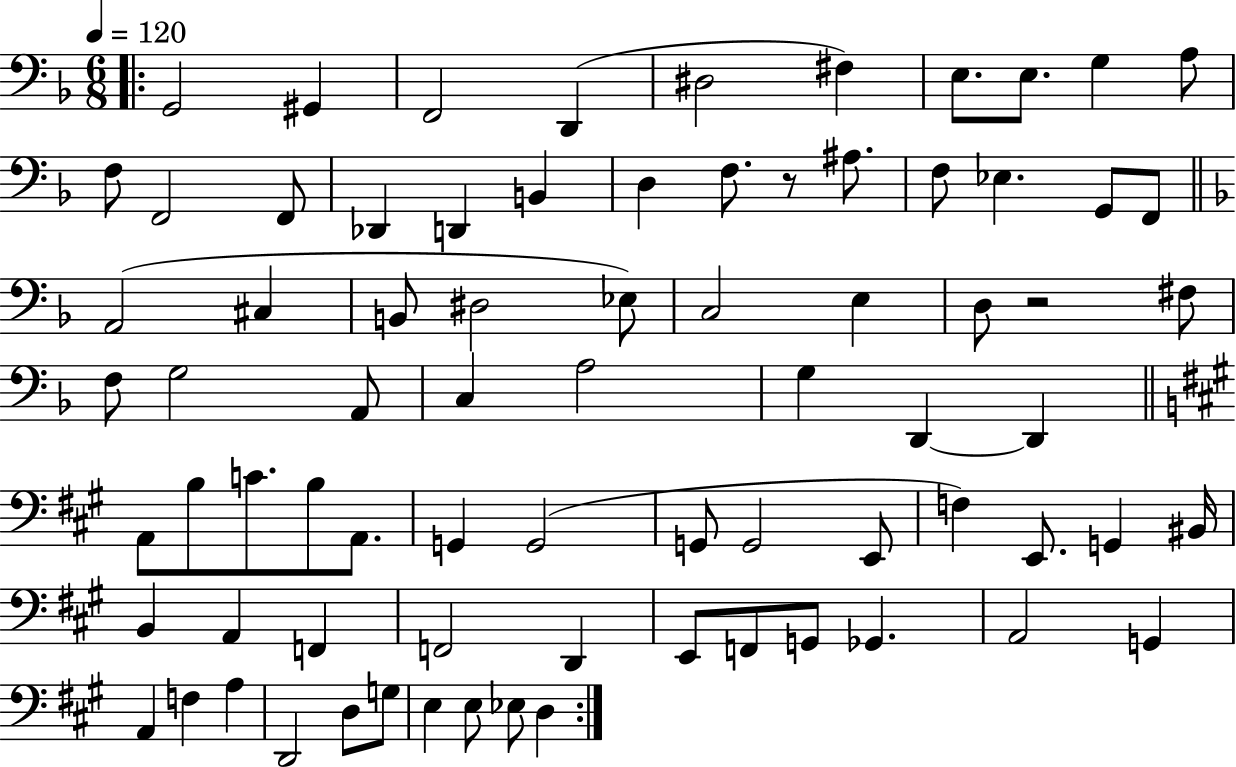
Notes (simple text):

G2/h G#2/q F2/h D2/q D#3/h F#3/q E3/e. E3/e. G3/q A3/e F3/e F2/h F2/e Db2/q D2/q B2/q D3/q F3/e. R/e A#3/e. F3/e Eb3/q. G2/e F2/e A2/h C#3/q B2/e D#3/h Eb3/e C3/h E3/q D3/e R/h F#3/e F3/e G3/h A2/e C3/q A3/h G3/q D2/q D2/q A2/e B3/e C4/e. B3/e A2/e. G2/q G2/h G2/e G2/h E2/e F3/q E2/e. G2/q B#2/s B2/q A2/q F2/q F2/h D2/q E2/e F2/e G2/e Gb2/q. A2/h G2/q A2/q F3/q A3/q D2/h D3/e G3/e E3/q E3/e Eb3/e D3/q